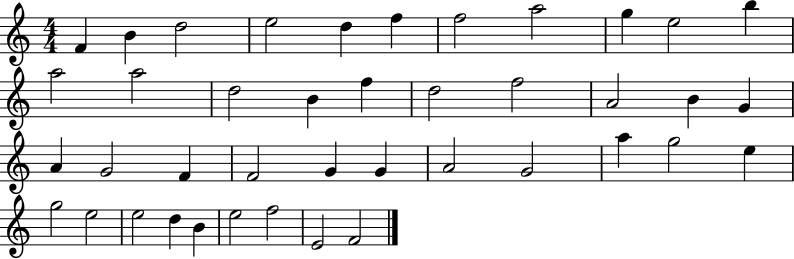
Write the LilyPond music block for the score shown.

{
  \clef treble
  \numericTimeSignature
  \time 4/4
  \key c \major
  f'4 b'4 d''2 | e''2 d''4 f''4 | f''2 a''2 | g''4 e''2 b''4 | \break a''2 a''2 | d''2 b'4 f''4 | d''2 f''2 | a'2 b'4 g'4 | \break a'4 g'2 f'4 | f'2 g'4 g'4 | a'2 g'2 | a''4 g''2 e''4 | \break g''2 e''2 | e''2 d''4 b'4 | e''2 f''2 | e'2 f'2 | \break \bar "|."
}